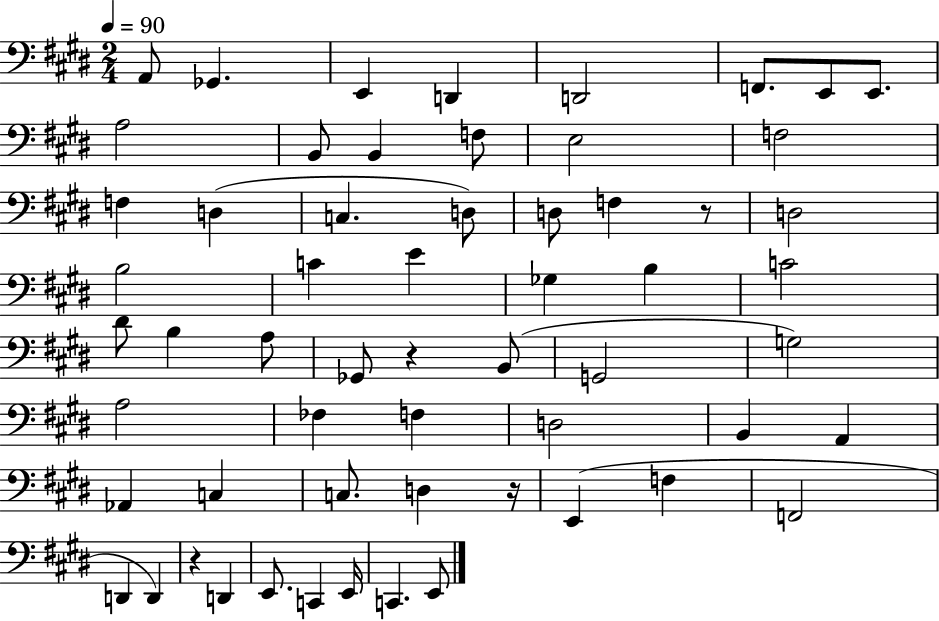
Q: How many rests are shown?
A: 4